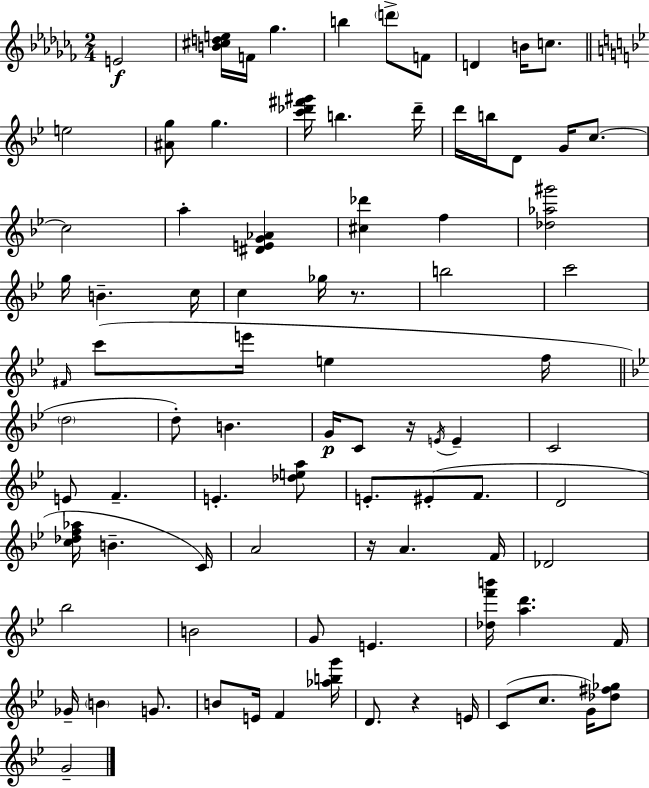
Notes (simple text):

E4/h [B4,C#5,D5,E5]/s F4/s Gb5/q. B5/q D6/e F4/e D4/q B4/s C5/e. E5/h [A#4,G5]/e G5/q. [C6,Db6,F#6,G#6]/s B5/q. Db6/s D6/s B5/s D4/e G4/s C5/e. C5/h A5/q [D#4,E4,G4,Ab4]/q [C#5,Db6]/q F5/q [Db5,Ab5,G#6]/h G5/s B4/q. C5/s C5/q Gb5/s R/e. B5/h C6/h {F#4/s} C6/e E6/s E5/q F5/s D5/h D5/e B4/q. G4/s C4/e R/s {E4/s} E4/q C4/h E4/e F4/q. E4/q. [Db5,E5,A5]/e E4/e. E#4/e F4/e. D4/h [C5,Db5,F5,Ab5]/s B4/q. C4/s A4/h R/s A4/q. F4/s Db4/h Bb5/h B4/h G4/e E4/q. [Db5,F6,B6]/s [A5,D6]/q. F4/s Gb4/s B4/q G4/e. B4/e E4/s F4/q [Ab5,B5,G6]/s D4/e. R/q E4/s C4/e C5/e. G4/s [Db5,F#5,Gb5]/e G4/h